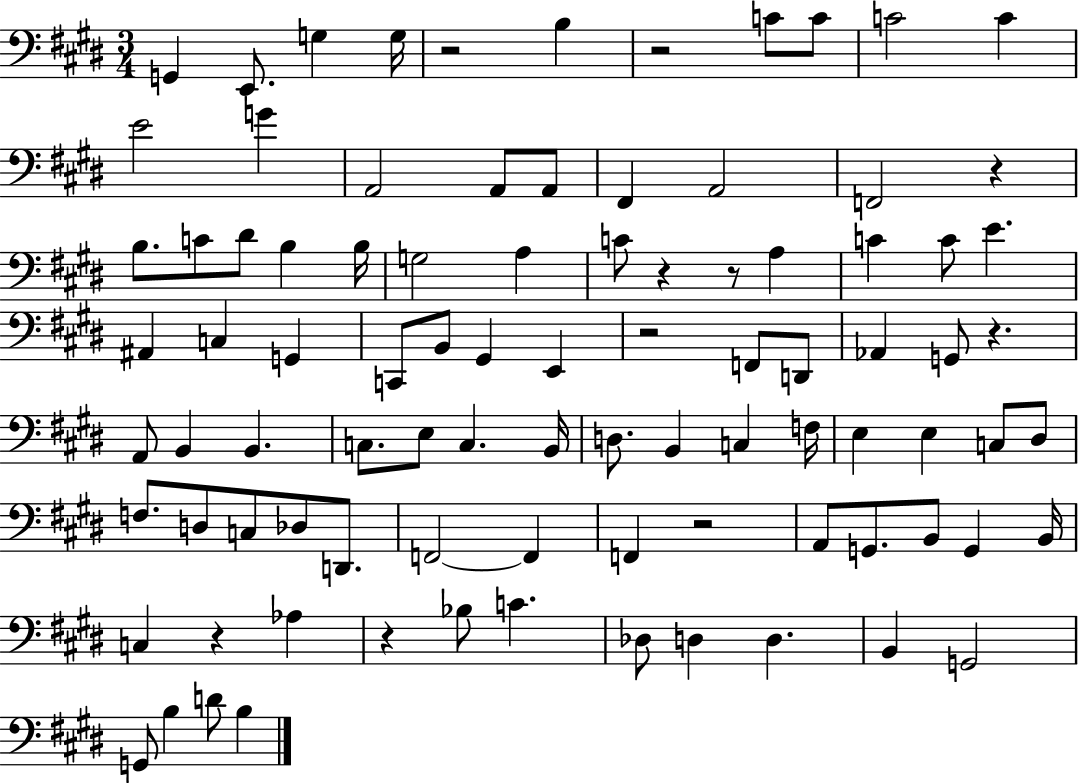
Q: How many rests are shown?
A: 10